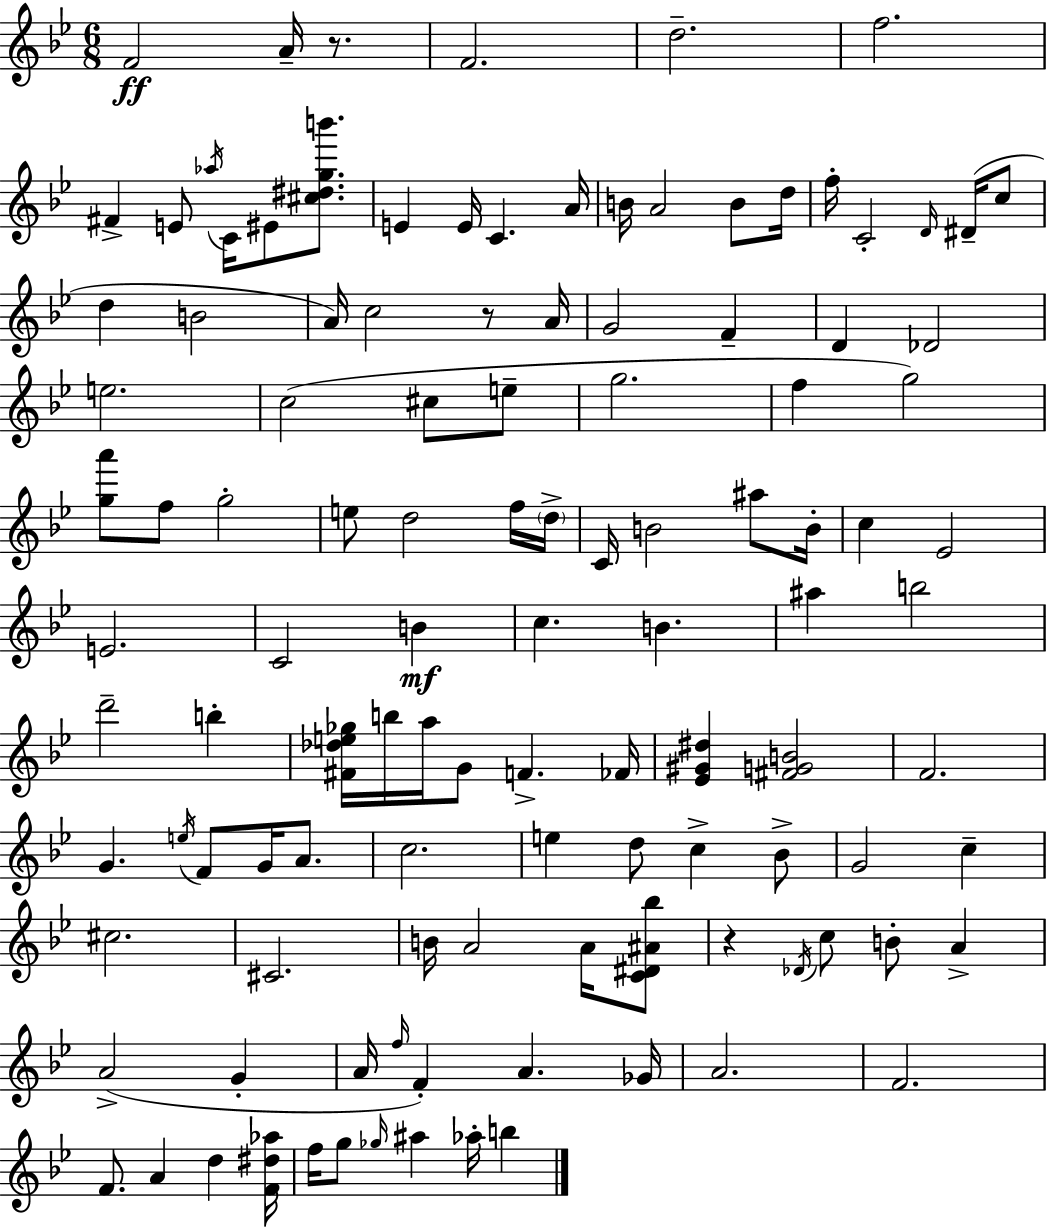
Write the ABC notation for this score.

X:1
T:
M:6/8
L:1/8
K:Bb
!ff!F4 !tenuto!A/2 z3/2 | F6 | !tenuto!d6 | f6 |
!accent!^F2 =E {/_a/2} C/2 ^E [^c^dg=b']3/2 | =E2 =E/2 C3 A/2 | =B/2 A4 =B d/2 | .f/2 .C4 {D/2} (!tenuto!^D/2 c |
d2 =B4 | A/2) c4 z A/2 | G4 !tenuto!F2 | D2 _D4 |
=e6 | (c4 ^c !tenuto!=e | g6 | f2 g4) |
[ga'] f .g4 | =e d4 f/2 !accent!d/2 | C/2 =B4 ^a .=B/2 | c2 E4 |
=E6 | C4 !mf!=B2 | c3 =B3 | ^a2 =b4 |
!tenuto!d'4 .=b2 | [^F_d=e_g]/2 =b/2 a/2 =G !accent!=F3 _F/2 | [E^G^d]2 [^F=G=B]4 | F6 |
G3 {/=e/2} F G/2 A3/2 | c6 | =e2 d !accent!c2 !accent!B | G4 !tenuto!c2 |
^c6 | ^C6 | =B/2 A4 A/2 [C^D^A_b] | z2 {/_D/2} c .=B !accent!A2 |
(!accent!A4 .G2 | A/2 {f/2} .F2) A3 _G/2 | A6 | F6 |
F3/2 A2 d2 [F^d_a]/2 | f/2 g {_g/2} ^a2 ._a/2 =b2 |]